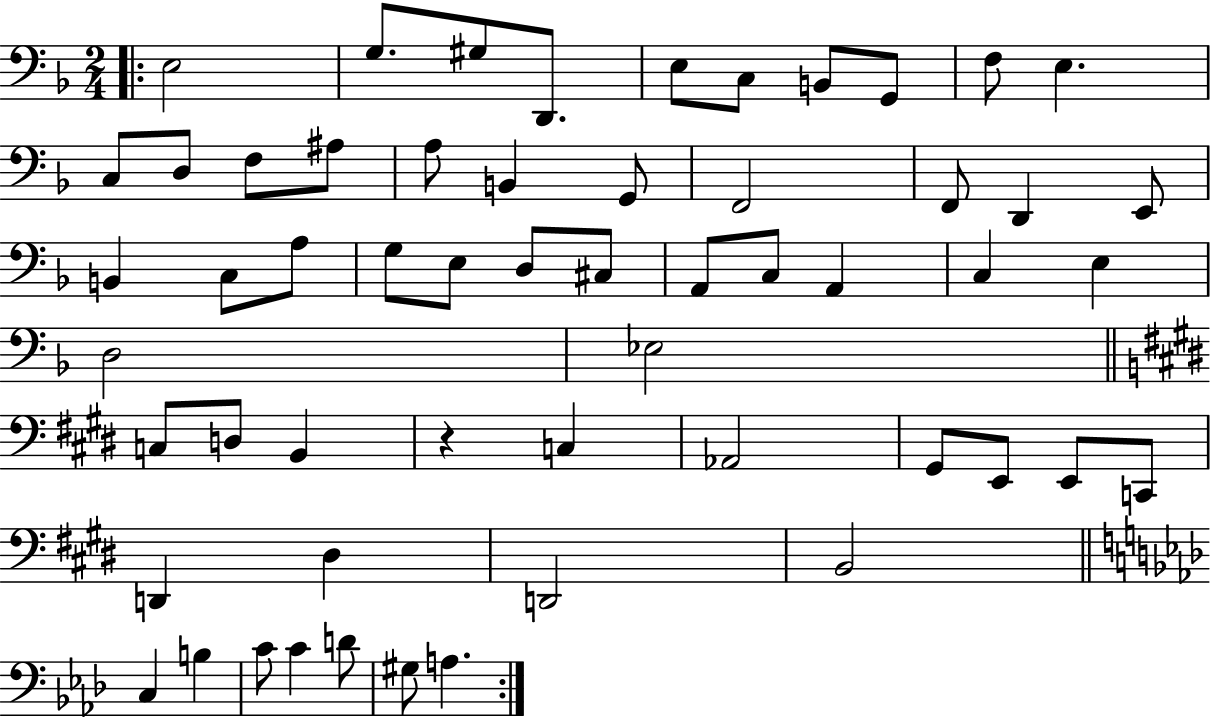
{
  \clef bass
  \numericTimeSignature
  \time 2/4
  \key f \major
  \repeat volta 2 { \bar ".|:" e2 | g8. gis8 d,8. | e8 c8 b,8 g,8 | f8 e4. | \break c8 d8 f8 ais8 | a8 b,4 g,8 | f,2 | f,8 d,4 e,8 | \break b,4 c8 a8 | g8 e8 d8 cis8 | a,8 c8 a,4 | c4 e4 | \break d2 | ees2 | \bar "||" \break \key e \major c8 d8 b,4 | r4 c4 | aes,2 | gis,8 e,8 e,8 c,8 | \break d,4 dis4 | d,2 | b,2 | \bar "||" \break \key aes \major c4 b4 | c'8 c'4 d'8 | gis8 a4. | }
}